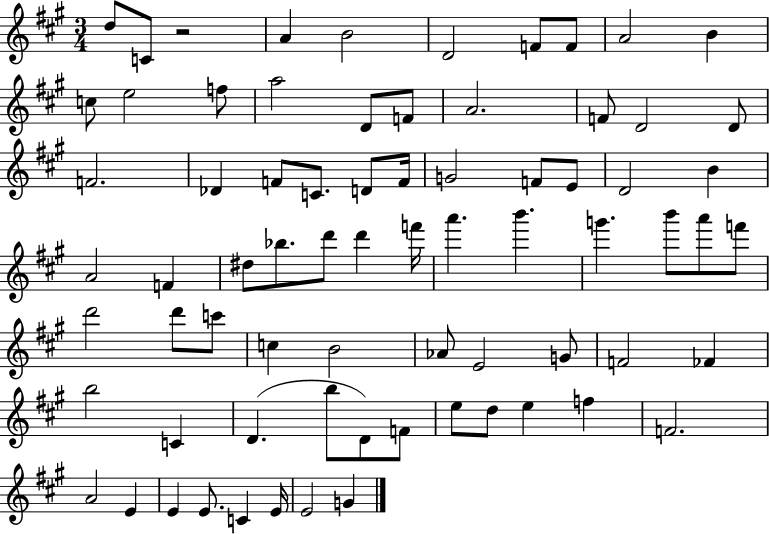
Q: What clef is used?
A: treble